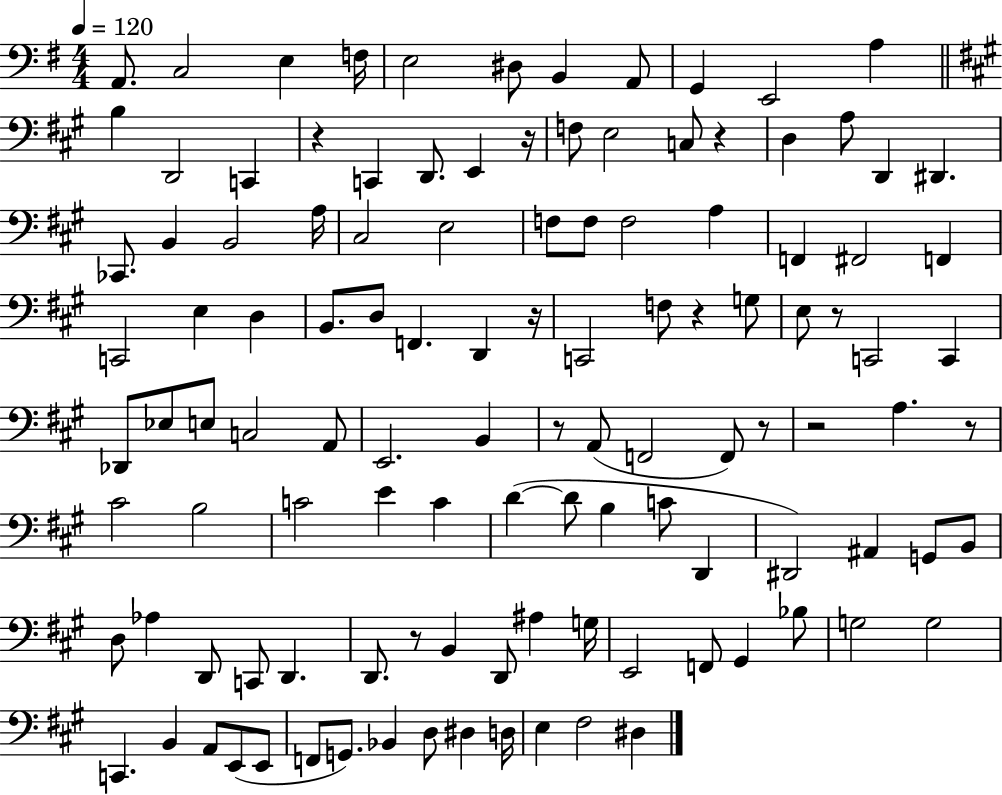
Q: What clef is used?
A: bass